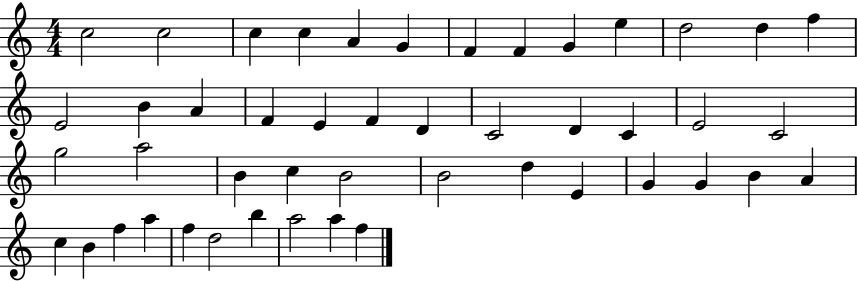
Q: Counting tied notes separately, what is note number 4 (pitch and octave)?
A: C5